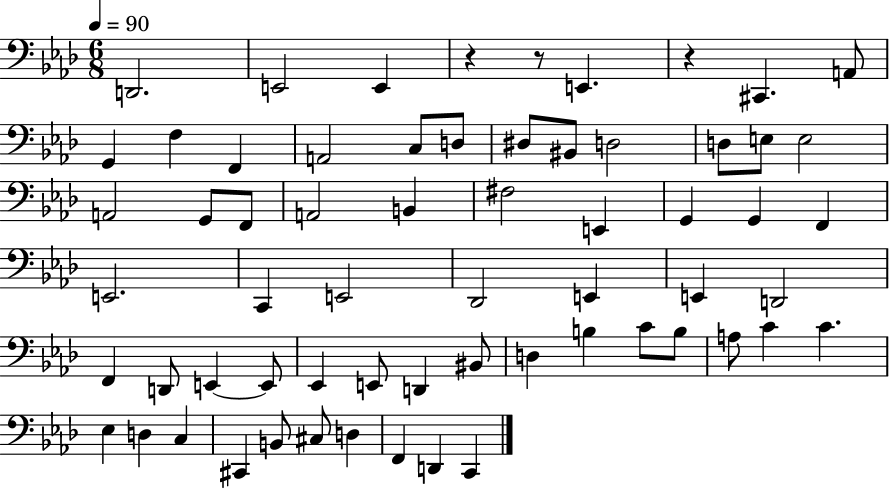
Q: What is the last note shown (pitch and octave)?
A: C2